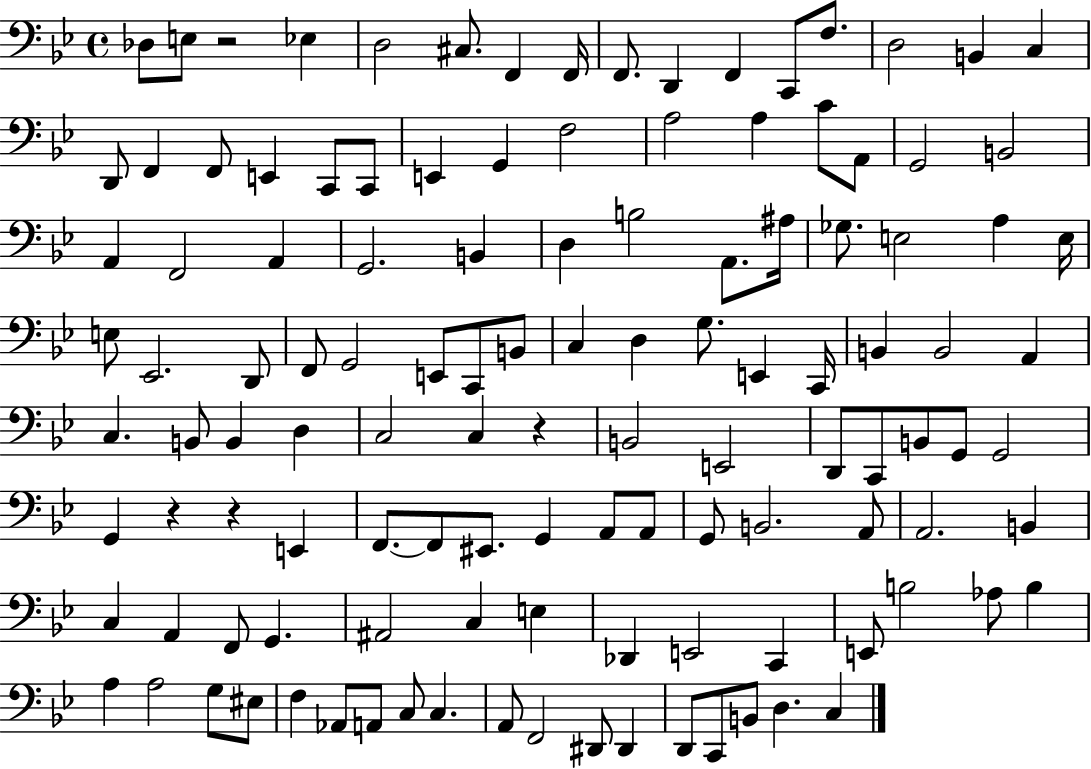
{
  \clef bass
  \time 4/4
  \defaultTimeSignature
  \key bes \major
  des8 e8 r2 ees4 | d2 cis8. f,4 f,16 | f,8. d,4 f,4 c,8 f8. | d2 b,4 c4 | \break d,8 f,4 f,8 e,4 c,8 c,8 | e,4 g,4 f2 | a2 a4 c'8 a,8 | g,2 b,2 | \break a,4 f,2 a,4 | g,2. b,4 | d4 b2 a,8. ais16 | ges8. e2 a4 e16 | \break e8 ees,2. d,8 | f,8 g,2 e,8 c,8 b,8 | c4 d4 g8. e,4 c,16 | b,4 b,2 a,4 | \break c4. b,8 b,4 d4 | c2 c4 r4 | b,2 e,2 | d,8 c,8 b,8 g,8 g,2 | \break g,4 r4 r4 e,4 | f,8.~ f,8 eis,8. g,4 a,8 a,8 | g,8 b,2. a,8 | a,2. b,4 | \break c4 a,4 f,8 g,4. | ais,2 c4 e4 | des,4 e,2 c,4 | e,8 b2 aes8 b4 | \break a4 a2 g8 eis8 | f4 aes,8 a,8 c8 c4. | a,8 f,2 dis,8 dis,4 | d,8 c,8 b,8 d4. c4 | \break \bar "|."
}